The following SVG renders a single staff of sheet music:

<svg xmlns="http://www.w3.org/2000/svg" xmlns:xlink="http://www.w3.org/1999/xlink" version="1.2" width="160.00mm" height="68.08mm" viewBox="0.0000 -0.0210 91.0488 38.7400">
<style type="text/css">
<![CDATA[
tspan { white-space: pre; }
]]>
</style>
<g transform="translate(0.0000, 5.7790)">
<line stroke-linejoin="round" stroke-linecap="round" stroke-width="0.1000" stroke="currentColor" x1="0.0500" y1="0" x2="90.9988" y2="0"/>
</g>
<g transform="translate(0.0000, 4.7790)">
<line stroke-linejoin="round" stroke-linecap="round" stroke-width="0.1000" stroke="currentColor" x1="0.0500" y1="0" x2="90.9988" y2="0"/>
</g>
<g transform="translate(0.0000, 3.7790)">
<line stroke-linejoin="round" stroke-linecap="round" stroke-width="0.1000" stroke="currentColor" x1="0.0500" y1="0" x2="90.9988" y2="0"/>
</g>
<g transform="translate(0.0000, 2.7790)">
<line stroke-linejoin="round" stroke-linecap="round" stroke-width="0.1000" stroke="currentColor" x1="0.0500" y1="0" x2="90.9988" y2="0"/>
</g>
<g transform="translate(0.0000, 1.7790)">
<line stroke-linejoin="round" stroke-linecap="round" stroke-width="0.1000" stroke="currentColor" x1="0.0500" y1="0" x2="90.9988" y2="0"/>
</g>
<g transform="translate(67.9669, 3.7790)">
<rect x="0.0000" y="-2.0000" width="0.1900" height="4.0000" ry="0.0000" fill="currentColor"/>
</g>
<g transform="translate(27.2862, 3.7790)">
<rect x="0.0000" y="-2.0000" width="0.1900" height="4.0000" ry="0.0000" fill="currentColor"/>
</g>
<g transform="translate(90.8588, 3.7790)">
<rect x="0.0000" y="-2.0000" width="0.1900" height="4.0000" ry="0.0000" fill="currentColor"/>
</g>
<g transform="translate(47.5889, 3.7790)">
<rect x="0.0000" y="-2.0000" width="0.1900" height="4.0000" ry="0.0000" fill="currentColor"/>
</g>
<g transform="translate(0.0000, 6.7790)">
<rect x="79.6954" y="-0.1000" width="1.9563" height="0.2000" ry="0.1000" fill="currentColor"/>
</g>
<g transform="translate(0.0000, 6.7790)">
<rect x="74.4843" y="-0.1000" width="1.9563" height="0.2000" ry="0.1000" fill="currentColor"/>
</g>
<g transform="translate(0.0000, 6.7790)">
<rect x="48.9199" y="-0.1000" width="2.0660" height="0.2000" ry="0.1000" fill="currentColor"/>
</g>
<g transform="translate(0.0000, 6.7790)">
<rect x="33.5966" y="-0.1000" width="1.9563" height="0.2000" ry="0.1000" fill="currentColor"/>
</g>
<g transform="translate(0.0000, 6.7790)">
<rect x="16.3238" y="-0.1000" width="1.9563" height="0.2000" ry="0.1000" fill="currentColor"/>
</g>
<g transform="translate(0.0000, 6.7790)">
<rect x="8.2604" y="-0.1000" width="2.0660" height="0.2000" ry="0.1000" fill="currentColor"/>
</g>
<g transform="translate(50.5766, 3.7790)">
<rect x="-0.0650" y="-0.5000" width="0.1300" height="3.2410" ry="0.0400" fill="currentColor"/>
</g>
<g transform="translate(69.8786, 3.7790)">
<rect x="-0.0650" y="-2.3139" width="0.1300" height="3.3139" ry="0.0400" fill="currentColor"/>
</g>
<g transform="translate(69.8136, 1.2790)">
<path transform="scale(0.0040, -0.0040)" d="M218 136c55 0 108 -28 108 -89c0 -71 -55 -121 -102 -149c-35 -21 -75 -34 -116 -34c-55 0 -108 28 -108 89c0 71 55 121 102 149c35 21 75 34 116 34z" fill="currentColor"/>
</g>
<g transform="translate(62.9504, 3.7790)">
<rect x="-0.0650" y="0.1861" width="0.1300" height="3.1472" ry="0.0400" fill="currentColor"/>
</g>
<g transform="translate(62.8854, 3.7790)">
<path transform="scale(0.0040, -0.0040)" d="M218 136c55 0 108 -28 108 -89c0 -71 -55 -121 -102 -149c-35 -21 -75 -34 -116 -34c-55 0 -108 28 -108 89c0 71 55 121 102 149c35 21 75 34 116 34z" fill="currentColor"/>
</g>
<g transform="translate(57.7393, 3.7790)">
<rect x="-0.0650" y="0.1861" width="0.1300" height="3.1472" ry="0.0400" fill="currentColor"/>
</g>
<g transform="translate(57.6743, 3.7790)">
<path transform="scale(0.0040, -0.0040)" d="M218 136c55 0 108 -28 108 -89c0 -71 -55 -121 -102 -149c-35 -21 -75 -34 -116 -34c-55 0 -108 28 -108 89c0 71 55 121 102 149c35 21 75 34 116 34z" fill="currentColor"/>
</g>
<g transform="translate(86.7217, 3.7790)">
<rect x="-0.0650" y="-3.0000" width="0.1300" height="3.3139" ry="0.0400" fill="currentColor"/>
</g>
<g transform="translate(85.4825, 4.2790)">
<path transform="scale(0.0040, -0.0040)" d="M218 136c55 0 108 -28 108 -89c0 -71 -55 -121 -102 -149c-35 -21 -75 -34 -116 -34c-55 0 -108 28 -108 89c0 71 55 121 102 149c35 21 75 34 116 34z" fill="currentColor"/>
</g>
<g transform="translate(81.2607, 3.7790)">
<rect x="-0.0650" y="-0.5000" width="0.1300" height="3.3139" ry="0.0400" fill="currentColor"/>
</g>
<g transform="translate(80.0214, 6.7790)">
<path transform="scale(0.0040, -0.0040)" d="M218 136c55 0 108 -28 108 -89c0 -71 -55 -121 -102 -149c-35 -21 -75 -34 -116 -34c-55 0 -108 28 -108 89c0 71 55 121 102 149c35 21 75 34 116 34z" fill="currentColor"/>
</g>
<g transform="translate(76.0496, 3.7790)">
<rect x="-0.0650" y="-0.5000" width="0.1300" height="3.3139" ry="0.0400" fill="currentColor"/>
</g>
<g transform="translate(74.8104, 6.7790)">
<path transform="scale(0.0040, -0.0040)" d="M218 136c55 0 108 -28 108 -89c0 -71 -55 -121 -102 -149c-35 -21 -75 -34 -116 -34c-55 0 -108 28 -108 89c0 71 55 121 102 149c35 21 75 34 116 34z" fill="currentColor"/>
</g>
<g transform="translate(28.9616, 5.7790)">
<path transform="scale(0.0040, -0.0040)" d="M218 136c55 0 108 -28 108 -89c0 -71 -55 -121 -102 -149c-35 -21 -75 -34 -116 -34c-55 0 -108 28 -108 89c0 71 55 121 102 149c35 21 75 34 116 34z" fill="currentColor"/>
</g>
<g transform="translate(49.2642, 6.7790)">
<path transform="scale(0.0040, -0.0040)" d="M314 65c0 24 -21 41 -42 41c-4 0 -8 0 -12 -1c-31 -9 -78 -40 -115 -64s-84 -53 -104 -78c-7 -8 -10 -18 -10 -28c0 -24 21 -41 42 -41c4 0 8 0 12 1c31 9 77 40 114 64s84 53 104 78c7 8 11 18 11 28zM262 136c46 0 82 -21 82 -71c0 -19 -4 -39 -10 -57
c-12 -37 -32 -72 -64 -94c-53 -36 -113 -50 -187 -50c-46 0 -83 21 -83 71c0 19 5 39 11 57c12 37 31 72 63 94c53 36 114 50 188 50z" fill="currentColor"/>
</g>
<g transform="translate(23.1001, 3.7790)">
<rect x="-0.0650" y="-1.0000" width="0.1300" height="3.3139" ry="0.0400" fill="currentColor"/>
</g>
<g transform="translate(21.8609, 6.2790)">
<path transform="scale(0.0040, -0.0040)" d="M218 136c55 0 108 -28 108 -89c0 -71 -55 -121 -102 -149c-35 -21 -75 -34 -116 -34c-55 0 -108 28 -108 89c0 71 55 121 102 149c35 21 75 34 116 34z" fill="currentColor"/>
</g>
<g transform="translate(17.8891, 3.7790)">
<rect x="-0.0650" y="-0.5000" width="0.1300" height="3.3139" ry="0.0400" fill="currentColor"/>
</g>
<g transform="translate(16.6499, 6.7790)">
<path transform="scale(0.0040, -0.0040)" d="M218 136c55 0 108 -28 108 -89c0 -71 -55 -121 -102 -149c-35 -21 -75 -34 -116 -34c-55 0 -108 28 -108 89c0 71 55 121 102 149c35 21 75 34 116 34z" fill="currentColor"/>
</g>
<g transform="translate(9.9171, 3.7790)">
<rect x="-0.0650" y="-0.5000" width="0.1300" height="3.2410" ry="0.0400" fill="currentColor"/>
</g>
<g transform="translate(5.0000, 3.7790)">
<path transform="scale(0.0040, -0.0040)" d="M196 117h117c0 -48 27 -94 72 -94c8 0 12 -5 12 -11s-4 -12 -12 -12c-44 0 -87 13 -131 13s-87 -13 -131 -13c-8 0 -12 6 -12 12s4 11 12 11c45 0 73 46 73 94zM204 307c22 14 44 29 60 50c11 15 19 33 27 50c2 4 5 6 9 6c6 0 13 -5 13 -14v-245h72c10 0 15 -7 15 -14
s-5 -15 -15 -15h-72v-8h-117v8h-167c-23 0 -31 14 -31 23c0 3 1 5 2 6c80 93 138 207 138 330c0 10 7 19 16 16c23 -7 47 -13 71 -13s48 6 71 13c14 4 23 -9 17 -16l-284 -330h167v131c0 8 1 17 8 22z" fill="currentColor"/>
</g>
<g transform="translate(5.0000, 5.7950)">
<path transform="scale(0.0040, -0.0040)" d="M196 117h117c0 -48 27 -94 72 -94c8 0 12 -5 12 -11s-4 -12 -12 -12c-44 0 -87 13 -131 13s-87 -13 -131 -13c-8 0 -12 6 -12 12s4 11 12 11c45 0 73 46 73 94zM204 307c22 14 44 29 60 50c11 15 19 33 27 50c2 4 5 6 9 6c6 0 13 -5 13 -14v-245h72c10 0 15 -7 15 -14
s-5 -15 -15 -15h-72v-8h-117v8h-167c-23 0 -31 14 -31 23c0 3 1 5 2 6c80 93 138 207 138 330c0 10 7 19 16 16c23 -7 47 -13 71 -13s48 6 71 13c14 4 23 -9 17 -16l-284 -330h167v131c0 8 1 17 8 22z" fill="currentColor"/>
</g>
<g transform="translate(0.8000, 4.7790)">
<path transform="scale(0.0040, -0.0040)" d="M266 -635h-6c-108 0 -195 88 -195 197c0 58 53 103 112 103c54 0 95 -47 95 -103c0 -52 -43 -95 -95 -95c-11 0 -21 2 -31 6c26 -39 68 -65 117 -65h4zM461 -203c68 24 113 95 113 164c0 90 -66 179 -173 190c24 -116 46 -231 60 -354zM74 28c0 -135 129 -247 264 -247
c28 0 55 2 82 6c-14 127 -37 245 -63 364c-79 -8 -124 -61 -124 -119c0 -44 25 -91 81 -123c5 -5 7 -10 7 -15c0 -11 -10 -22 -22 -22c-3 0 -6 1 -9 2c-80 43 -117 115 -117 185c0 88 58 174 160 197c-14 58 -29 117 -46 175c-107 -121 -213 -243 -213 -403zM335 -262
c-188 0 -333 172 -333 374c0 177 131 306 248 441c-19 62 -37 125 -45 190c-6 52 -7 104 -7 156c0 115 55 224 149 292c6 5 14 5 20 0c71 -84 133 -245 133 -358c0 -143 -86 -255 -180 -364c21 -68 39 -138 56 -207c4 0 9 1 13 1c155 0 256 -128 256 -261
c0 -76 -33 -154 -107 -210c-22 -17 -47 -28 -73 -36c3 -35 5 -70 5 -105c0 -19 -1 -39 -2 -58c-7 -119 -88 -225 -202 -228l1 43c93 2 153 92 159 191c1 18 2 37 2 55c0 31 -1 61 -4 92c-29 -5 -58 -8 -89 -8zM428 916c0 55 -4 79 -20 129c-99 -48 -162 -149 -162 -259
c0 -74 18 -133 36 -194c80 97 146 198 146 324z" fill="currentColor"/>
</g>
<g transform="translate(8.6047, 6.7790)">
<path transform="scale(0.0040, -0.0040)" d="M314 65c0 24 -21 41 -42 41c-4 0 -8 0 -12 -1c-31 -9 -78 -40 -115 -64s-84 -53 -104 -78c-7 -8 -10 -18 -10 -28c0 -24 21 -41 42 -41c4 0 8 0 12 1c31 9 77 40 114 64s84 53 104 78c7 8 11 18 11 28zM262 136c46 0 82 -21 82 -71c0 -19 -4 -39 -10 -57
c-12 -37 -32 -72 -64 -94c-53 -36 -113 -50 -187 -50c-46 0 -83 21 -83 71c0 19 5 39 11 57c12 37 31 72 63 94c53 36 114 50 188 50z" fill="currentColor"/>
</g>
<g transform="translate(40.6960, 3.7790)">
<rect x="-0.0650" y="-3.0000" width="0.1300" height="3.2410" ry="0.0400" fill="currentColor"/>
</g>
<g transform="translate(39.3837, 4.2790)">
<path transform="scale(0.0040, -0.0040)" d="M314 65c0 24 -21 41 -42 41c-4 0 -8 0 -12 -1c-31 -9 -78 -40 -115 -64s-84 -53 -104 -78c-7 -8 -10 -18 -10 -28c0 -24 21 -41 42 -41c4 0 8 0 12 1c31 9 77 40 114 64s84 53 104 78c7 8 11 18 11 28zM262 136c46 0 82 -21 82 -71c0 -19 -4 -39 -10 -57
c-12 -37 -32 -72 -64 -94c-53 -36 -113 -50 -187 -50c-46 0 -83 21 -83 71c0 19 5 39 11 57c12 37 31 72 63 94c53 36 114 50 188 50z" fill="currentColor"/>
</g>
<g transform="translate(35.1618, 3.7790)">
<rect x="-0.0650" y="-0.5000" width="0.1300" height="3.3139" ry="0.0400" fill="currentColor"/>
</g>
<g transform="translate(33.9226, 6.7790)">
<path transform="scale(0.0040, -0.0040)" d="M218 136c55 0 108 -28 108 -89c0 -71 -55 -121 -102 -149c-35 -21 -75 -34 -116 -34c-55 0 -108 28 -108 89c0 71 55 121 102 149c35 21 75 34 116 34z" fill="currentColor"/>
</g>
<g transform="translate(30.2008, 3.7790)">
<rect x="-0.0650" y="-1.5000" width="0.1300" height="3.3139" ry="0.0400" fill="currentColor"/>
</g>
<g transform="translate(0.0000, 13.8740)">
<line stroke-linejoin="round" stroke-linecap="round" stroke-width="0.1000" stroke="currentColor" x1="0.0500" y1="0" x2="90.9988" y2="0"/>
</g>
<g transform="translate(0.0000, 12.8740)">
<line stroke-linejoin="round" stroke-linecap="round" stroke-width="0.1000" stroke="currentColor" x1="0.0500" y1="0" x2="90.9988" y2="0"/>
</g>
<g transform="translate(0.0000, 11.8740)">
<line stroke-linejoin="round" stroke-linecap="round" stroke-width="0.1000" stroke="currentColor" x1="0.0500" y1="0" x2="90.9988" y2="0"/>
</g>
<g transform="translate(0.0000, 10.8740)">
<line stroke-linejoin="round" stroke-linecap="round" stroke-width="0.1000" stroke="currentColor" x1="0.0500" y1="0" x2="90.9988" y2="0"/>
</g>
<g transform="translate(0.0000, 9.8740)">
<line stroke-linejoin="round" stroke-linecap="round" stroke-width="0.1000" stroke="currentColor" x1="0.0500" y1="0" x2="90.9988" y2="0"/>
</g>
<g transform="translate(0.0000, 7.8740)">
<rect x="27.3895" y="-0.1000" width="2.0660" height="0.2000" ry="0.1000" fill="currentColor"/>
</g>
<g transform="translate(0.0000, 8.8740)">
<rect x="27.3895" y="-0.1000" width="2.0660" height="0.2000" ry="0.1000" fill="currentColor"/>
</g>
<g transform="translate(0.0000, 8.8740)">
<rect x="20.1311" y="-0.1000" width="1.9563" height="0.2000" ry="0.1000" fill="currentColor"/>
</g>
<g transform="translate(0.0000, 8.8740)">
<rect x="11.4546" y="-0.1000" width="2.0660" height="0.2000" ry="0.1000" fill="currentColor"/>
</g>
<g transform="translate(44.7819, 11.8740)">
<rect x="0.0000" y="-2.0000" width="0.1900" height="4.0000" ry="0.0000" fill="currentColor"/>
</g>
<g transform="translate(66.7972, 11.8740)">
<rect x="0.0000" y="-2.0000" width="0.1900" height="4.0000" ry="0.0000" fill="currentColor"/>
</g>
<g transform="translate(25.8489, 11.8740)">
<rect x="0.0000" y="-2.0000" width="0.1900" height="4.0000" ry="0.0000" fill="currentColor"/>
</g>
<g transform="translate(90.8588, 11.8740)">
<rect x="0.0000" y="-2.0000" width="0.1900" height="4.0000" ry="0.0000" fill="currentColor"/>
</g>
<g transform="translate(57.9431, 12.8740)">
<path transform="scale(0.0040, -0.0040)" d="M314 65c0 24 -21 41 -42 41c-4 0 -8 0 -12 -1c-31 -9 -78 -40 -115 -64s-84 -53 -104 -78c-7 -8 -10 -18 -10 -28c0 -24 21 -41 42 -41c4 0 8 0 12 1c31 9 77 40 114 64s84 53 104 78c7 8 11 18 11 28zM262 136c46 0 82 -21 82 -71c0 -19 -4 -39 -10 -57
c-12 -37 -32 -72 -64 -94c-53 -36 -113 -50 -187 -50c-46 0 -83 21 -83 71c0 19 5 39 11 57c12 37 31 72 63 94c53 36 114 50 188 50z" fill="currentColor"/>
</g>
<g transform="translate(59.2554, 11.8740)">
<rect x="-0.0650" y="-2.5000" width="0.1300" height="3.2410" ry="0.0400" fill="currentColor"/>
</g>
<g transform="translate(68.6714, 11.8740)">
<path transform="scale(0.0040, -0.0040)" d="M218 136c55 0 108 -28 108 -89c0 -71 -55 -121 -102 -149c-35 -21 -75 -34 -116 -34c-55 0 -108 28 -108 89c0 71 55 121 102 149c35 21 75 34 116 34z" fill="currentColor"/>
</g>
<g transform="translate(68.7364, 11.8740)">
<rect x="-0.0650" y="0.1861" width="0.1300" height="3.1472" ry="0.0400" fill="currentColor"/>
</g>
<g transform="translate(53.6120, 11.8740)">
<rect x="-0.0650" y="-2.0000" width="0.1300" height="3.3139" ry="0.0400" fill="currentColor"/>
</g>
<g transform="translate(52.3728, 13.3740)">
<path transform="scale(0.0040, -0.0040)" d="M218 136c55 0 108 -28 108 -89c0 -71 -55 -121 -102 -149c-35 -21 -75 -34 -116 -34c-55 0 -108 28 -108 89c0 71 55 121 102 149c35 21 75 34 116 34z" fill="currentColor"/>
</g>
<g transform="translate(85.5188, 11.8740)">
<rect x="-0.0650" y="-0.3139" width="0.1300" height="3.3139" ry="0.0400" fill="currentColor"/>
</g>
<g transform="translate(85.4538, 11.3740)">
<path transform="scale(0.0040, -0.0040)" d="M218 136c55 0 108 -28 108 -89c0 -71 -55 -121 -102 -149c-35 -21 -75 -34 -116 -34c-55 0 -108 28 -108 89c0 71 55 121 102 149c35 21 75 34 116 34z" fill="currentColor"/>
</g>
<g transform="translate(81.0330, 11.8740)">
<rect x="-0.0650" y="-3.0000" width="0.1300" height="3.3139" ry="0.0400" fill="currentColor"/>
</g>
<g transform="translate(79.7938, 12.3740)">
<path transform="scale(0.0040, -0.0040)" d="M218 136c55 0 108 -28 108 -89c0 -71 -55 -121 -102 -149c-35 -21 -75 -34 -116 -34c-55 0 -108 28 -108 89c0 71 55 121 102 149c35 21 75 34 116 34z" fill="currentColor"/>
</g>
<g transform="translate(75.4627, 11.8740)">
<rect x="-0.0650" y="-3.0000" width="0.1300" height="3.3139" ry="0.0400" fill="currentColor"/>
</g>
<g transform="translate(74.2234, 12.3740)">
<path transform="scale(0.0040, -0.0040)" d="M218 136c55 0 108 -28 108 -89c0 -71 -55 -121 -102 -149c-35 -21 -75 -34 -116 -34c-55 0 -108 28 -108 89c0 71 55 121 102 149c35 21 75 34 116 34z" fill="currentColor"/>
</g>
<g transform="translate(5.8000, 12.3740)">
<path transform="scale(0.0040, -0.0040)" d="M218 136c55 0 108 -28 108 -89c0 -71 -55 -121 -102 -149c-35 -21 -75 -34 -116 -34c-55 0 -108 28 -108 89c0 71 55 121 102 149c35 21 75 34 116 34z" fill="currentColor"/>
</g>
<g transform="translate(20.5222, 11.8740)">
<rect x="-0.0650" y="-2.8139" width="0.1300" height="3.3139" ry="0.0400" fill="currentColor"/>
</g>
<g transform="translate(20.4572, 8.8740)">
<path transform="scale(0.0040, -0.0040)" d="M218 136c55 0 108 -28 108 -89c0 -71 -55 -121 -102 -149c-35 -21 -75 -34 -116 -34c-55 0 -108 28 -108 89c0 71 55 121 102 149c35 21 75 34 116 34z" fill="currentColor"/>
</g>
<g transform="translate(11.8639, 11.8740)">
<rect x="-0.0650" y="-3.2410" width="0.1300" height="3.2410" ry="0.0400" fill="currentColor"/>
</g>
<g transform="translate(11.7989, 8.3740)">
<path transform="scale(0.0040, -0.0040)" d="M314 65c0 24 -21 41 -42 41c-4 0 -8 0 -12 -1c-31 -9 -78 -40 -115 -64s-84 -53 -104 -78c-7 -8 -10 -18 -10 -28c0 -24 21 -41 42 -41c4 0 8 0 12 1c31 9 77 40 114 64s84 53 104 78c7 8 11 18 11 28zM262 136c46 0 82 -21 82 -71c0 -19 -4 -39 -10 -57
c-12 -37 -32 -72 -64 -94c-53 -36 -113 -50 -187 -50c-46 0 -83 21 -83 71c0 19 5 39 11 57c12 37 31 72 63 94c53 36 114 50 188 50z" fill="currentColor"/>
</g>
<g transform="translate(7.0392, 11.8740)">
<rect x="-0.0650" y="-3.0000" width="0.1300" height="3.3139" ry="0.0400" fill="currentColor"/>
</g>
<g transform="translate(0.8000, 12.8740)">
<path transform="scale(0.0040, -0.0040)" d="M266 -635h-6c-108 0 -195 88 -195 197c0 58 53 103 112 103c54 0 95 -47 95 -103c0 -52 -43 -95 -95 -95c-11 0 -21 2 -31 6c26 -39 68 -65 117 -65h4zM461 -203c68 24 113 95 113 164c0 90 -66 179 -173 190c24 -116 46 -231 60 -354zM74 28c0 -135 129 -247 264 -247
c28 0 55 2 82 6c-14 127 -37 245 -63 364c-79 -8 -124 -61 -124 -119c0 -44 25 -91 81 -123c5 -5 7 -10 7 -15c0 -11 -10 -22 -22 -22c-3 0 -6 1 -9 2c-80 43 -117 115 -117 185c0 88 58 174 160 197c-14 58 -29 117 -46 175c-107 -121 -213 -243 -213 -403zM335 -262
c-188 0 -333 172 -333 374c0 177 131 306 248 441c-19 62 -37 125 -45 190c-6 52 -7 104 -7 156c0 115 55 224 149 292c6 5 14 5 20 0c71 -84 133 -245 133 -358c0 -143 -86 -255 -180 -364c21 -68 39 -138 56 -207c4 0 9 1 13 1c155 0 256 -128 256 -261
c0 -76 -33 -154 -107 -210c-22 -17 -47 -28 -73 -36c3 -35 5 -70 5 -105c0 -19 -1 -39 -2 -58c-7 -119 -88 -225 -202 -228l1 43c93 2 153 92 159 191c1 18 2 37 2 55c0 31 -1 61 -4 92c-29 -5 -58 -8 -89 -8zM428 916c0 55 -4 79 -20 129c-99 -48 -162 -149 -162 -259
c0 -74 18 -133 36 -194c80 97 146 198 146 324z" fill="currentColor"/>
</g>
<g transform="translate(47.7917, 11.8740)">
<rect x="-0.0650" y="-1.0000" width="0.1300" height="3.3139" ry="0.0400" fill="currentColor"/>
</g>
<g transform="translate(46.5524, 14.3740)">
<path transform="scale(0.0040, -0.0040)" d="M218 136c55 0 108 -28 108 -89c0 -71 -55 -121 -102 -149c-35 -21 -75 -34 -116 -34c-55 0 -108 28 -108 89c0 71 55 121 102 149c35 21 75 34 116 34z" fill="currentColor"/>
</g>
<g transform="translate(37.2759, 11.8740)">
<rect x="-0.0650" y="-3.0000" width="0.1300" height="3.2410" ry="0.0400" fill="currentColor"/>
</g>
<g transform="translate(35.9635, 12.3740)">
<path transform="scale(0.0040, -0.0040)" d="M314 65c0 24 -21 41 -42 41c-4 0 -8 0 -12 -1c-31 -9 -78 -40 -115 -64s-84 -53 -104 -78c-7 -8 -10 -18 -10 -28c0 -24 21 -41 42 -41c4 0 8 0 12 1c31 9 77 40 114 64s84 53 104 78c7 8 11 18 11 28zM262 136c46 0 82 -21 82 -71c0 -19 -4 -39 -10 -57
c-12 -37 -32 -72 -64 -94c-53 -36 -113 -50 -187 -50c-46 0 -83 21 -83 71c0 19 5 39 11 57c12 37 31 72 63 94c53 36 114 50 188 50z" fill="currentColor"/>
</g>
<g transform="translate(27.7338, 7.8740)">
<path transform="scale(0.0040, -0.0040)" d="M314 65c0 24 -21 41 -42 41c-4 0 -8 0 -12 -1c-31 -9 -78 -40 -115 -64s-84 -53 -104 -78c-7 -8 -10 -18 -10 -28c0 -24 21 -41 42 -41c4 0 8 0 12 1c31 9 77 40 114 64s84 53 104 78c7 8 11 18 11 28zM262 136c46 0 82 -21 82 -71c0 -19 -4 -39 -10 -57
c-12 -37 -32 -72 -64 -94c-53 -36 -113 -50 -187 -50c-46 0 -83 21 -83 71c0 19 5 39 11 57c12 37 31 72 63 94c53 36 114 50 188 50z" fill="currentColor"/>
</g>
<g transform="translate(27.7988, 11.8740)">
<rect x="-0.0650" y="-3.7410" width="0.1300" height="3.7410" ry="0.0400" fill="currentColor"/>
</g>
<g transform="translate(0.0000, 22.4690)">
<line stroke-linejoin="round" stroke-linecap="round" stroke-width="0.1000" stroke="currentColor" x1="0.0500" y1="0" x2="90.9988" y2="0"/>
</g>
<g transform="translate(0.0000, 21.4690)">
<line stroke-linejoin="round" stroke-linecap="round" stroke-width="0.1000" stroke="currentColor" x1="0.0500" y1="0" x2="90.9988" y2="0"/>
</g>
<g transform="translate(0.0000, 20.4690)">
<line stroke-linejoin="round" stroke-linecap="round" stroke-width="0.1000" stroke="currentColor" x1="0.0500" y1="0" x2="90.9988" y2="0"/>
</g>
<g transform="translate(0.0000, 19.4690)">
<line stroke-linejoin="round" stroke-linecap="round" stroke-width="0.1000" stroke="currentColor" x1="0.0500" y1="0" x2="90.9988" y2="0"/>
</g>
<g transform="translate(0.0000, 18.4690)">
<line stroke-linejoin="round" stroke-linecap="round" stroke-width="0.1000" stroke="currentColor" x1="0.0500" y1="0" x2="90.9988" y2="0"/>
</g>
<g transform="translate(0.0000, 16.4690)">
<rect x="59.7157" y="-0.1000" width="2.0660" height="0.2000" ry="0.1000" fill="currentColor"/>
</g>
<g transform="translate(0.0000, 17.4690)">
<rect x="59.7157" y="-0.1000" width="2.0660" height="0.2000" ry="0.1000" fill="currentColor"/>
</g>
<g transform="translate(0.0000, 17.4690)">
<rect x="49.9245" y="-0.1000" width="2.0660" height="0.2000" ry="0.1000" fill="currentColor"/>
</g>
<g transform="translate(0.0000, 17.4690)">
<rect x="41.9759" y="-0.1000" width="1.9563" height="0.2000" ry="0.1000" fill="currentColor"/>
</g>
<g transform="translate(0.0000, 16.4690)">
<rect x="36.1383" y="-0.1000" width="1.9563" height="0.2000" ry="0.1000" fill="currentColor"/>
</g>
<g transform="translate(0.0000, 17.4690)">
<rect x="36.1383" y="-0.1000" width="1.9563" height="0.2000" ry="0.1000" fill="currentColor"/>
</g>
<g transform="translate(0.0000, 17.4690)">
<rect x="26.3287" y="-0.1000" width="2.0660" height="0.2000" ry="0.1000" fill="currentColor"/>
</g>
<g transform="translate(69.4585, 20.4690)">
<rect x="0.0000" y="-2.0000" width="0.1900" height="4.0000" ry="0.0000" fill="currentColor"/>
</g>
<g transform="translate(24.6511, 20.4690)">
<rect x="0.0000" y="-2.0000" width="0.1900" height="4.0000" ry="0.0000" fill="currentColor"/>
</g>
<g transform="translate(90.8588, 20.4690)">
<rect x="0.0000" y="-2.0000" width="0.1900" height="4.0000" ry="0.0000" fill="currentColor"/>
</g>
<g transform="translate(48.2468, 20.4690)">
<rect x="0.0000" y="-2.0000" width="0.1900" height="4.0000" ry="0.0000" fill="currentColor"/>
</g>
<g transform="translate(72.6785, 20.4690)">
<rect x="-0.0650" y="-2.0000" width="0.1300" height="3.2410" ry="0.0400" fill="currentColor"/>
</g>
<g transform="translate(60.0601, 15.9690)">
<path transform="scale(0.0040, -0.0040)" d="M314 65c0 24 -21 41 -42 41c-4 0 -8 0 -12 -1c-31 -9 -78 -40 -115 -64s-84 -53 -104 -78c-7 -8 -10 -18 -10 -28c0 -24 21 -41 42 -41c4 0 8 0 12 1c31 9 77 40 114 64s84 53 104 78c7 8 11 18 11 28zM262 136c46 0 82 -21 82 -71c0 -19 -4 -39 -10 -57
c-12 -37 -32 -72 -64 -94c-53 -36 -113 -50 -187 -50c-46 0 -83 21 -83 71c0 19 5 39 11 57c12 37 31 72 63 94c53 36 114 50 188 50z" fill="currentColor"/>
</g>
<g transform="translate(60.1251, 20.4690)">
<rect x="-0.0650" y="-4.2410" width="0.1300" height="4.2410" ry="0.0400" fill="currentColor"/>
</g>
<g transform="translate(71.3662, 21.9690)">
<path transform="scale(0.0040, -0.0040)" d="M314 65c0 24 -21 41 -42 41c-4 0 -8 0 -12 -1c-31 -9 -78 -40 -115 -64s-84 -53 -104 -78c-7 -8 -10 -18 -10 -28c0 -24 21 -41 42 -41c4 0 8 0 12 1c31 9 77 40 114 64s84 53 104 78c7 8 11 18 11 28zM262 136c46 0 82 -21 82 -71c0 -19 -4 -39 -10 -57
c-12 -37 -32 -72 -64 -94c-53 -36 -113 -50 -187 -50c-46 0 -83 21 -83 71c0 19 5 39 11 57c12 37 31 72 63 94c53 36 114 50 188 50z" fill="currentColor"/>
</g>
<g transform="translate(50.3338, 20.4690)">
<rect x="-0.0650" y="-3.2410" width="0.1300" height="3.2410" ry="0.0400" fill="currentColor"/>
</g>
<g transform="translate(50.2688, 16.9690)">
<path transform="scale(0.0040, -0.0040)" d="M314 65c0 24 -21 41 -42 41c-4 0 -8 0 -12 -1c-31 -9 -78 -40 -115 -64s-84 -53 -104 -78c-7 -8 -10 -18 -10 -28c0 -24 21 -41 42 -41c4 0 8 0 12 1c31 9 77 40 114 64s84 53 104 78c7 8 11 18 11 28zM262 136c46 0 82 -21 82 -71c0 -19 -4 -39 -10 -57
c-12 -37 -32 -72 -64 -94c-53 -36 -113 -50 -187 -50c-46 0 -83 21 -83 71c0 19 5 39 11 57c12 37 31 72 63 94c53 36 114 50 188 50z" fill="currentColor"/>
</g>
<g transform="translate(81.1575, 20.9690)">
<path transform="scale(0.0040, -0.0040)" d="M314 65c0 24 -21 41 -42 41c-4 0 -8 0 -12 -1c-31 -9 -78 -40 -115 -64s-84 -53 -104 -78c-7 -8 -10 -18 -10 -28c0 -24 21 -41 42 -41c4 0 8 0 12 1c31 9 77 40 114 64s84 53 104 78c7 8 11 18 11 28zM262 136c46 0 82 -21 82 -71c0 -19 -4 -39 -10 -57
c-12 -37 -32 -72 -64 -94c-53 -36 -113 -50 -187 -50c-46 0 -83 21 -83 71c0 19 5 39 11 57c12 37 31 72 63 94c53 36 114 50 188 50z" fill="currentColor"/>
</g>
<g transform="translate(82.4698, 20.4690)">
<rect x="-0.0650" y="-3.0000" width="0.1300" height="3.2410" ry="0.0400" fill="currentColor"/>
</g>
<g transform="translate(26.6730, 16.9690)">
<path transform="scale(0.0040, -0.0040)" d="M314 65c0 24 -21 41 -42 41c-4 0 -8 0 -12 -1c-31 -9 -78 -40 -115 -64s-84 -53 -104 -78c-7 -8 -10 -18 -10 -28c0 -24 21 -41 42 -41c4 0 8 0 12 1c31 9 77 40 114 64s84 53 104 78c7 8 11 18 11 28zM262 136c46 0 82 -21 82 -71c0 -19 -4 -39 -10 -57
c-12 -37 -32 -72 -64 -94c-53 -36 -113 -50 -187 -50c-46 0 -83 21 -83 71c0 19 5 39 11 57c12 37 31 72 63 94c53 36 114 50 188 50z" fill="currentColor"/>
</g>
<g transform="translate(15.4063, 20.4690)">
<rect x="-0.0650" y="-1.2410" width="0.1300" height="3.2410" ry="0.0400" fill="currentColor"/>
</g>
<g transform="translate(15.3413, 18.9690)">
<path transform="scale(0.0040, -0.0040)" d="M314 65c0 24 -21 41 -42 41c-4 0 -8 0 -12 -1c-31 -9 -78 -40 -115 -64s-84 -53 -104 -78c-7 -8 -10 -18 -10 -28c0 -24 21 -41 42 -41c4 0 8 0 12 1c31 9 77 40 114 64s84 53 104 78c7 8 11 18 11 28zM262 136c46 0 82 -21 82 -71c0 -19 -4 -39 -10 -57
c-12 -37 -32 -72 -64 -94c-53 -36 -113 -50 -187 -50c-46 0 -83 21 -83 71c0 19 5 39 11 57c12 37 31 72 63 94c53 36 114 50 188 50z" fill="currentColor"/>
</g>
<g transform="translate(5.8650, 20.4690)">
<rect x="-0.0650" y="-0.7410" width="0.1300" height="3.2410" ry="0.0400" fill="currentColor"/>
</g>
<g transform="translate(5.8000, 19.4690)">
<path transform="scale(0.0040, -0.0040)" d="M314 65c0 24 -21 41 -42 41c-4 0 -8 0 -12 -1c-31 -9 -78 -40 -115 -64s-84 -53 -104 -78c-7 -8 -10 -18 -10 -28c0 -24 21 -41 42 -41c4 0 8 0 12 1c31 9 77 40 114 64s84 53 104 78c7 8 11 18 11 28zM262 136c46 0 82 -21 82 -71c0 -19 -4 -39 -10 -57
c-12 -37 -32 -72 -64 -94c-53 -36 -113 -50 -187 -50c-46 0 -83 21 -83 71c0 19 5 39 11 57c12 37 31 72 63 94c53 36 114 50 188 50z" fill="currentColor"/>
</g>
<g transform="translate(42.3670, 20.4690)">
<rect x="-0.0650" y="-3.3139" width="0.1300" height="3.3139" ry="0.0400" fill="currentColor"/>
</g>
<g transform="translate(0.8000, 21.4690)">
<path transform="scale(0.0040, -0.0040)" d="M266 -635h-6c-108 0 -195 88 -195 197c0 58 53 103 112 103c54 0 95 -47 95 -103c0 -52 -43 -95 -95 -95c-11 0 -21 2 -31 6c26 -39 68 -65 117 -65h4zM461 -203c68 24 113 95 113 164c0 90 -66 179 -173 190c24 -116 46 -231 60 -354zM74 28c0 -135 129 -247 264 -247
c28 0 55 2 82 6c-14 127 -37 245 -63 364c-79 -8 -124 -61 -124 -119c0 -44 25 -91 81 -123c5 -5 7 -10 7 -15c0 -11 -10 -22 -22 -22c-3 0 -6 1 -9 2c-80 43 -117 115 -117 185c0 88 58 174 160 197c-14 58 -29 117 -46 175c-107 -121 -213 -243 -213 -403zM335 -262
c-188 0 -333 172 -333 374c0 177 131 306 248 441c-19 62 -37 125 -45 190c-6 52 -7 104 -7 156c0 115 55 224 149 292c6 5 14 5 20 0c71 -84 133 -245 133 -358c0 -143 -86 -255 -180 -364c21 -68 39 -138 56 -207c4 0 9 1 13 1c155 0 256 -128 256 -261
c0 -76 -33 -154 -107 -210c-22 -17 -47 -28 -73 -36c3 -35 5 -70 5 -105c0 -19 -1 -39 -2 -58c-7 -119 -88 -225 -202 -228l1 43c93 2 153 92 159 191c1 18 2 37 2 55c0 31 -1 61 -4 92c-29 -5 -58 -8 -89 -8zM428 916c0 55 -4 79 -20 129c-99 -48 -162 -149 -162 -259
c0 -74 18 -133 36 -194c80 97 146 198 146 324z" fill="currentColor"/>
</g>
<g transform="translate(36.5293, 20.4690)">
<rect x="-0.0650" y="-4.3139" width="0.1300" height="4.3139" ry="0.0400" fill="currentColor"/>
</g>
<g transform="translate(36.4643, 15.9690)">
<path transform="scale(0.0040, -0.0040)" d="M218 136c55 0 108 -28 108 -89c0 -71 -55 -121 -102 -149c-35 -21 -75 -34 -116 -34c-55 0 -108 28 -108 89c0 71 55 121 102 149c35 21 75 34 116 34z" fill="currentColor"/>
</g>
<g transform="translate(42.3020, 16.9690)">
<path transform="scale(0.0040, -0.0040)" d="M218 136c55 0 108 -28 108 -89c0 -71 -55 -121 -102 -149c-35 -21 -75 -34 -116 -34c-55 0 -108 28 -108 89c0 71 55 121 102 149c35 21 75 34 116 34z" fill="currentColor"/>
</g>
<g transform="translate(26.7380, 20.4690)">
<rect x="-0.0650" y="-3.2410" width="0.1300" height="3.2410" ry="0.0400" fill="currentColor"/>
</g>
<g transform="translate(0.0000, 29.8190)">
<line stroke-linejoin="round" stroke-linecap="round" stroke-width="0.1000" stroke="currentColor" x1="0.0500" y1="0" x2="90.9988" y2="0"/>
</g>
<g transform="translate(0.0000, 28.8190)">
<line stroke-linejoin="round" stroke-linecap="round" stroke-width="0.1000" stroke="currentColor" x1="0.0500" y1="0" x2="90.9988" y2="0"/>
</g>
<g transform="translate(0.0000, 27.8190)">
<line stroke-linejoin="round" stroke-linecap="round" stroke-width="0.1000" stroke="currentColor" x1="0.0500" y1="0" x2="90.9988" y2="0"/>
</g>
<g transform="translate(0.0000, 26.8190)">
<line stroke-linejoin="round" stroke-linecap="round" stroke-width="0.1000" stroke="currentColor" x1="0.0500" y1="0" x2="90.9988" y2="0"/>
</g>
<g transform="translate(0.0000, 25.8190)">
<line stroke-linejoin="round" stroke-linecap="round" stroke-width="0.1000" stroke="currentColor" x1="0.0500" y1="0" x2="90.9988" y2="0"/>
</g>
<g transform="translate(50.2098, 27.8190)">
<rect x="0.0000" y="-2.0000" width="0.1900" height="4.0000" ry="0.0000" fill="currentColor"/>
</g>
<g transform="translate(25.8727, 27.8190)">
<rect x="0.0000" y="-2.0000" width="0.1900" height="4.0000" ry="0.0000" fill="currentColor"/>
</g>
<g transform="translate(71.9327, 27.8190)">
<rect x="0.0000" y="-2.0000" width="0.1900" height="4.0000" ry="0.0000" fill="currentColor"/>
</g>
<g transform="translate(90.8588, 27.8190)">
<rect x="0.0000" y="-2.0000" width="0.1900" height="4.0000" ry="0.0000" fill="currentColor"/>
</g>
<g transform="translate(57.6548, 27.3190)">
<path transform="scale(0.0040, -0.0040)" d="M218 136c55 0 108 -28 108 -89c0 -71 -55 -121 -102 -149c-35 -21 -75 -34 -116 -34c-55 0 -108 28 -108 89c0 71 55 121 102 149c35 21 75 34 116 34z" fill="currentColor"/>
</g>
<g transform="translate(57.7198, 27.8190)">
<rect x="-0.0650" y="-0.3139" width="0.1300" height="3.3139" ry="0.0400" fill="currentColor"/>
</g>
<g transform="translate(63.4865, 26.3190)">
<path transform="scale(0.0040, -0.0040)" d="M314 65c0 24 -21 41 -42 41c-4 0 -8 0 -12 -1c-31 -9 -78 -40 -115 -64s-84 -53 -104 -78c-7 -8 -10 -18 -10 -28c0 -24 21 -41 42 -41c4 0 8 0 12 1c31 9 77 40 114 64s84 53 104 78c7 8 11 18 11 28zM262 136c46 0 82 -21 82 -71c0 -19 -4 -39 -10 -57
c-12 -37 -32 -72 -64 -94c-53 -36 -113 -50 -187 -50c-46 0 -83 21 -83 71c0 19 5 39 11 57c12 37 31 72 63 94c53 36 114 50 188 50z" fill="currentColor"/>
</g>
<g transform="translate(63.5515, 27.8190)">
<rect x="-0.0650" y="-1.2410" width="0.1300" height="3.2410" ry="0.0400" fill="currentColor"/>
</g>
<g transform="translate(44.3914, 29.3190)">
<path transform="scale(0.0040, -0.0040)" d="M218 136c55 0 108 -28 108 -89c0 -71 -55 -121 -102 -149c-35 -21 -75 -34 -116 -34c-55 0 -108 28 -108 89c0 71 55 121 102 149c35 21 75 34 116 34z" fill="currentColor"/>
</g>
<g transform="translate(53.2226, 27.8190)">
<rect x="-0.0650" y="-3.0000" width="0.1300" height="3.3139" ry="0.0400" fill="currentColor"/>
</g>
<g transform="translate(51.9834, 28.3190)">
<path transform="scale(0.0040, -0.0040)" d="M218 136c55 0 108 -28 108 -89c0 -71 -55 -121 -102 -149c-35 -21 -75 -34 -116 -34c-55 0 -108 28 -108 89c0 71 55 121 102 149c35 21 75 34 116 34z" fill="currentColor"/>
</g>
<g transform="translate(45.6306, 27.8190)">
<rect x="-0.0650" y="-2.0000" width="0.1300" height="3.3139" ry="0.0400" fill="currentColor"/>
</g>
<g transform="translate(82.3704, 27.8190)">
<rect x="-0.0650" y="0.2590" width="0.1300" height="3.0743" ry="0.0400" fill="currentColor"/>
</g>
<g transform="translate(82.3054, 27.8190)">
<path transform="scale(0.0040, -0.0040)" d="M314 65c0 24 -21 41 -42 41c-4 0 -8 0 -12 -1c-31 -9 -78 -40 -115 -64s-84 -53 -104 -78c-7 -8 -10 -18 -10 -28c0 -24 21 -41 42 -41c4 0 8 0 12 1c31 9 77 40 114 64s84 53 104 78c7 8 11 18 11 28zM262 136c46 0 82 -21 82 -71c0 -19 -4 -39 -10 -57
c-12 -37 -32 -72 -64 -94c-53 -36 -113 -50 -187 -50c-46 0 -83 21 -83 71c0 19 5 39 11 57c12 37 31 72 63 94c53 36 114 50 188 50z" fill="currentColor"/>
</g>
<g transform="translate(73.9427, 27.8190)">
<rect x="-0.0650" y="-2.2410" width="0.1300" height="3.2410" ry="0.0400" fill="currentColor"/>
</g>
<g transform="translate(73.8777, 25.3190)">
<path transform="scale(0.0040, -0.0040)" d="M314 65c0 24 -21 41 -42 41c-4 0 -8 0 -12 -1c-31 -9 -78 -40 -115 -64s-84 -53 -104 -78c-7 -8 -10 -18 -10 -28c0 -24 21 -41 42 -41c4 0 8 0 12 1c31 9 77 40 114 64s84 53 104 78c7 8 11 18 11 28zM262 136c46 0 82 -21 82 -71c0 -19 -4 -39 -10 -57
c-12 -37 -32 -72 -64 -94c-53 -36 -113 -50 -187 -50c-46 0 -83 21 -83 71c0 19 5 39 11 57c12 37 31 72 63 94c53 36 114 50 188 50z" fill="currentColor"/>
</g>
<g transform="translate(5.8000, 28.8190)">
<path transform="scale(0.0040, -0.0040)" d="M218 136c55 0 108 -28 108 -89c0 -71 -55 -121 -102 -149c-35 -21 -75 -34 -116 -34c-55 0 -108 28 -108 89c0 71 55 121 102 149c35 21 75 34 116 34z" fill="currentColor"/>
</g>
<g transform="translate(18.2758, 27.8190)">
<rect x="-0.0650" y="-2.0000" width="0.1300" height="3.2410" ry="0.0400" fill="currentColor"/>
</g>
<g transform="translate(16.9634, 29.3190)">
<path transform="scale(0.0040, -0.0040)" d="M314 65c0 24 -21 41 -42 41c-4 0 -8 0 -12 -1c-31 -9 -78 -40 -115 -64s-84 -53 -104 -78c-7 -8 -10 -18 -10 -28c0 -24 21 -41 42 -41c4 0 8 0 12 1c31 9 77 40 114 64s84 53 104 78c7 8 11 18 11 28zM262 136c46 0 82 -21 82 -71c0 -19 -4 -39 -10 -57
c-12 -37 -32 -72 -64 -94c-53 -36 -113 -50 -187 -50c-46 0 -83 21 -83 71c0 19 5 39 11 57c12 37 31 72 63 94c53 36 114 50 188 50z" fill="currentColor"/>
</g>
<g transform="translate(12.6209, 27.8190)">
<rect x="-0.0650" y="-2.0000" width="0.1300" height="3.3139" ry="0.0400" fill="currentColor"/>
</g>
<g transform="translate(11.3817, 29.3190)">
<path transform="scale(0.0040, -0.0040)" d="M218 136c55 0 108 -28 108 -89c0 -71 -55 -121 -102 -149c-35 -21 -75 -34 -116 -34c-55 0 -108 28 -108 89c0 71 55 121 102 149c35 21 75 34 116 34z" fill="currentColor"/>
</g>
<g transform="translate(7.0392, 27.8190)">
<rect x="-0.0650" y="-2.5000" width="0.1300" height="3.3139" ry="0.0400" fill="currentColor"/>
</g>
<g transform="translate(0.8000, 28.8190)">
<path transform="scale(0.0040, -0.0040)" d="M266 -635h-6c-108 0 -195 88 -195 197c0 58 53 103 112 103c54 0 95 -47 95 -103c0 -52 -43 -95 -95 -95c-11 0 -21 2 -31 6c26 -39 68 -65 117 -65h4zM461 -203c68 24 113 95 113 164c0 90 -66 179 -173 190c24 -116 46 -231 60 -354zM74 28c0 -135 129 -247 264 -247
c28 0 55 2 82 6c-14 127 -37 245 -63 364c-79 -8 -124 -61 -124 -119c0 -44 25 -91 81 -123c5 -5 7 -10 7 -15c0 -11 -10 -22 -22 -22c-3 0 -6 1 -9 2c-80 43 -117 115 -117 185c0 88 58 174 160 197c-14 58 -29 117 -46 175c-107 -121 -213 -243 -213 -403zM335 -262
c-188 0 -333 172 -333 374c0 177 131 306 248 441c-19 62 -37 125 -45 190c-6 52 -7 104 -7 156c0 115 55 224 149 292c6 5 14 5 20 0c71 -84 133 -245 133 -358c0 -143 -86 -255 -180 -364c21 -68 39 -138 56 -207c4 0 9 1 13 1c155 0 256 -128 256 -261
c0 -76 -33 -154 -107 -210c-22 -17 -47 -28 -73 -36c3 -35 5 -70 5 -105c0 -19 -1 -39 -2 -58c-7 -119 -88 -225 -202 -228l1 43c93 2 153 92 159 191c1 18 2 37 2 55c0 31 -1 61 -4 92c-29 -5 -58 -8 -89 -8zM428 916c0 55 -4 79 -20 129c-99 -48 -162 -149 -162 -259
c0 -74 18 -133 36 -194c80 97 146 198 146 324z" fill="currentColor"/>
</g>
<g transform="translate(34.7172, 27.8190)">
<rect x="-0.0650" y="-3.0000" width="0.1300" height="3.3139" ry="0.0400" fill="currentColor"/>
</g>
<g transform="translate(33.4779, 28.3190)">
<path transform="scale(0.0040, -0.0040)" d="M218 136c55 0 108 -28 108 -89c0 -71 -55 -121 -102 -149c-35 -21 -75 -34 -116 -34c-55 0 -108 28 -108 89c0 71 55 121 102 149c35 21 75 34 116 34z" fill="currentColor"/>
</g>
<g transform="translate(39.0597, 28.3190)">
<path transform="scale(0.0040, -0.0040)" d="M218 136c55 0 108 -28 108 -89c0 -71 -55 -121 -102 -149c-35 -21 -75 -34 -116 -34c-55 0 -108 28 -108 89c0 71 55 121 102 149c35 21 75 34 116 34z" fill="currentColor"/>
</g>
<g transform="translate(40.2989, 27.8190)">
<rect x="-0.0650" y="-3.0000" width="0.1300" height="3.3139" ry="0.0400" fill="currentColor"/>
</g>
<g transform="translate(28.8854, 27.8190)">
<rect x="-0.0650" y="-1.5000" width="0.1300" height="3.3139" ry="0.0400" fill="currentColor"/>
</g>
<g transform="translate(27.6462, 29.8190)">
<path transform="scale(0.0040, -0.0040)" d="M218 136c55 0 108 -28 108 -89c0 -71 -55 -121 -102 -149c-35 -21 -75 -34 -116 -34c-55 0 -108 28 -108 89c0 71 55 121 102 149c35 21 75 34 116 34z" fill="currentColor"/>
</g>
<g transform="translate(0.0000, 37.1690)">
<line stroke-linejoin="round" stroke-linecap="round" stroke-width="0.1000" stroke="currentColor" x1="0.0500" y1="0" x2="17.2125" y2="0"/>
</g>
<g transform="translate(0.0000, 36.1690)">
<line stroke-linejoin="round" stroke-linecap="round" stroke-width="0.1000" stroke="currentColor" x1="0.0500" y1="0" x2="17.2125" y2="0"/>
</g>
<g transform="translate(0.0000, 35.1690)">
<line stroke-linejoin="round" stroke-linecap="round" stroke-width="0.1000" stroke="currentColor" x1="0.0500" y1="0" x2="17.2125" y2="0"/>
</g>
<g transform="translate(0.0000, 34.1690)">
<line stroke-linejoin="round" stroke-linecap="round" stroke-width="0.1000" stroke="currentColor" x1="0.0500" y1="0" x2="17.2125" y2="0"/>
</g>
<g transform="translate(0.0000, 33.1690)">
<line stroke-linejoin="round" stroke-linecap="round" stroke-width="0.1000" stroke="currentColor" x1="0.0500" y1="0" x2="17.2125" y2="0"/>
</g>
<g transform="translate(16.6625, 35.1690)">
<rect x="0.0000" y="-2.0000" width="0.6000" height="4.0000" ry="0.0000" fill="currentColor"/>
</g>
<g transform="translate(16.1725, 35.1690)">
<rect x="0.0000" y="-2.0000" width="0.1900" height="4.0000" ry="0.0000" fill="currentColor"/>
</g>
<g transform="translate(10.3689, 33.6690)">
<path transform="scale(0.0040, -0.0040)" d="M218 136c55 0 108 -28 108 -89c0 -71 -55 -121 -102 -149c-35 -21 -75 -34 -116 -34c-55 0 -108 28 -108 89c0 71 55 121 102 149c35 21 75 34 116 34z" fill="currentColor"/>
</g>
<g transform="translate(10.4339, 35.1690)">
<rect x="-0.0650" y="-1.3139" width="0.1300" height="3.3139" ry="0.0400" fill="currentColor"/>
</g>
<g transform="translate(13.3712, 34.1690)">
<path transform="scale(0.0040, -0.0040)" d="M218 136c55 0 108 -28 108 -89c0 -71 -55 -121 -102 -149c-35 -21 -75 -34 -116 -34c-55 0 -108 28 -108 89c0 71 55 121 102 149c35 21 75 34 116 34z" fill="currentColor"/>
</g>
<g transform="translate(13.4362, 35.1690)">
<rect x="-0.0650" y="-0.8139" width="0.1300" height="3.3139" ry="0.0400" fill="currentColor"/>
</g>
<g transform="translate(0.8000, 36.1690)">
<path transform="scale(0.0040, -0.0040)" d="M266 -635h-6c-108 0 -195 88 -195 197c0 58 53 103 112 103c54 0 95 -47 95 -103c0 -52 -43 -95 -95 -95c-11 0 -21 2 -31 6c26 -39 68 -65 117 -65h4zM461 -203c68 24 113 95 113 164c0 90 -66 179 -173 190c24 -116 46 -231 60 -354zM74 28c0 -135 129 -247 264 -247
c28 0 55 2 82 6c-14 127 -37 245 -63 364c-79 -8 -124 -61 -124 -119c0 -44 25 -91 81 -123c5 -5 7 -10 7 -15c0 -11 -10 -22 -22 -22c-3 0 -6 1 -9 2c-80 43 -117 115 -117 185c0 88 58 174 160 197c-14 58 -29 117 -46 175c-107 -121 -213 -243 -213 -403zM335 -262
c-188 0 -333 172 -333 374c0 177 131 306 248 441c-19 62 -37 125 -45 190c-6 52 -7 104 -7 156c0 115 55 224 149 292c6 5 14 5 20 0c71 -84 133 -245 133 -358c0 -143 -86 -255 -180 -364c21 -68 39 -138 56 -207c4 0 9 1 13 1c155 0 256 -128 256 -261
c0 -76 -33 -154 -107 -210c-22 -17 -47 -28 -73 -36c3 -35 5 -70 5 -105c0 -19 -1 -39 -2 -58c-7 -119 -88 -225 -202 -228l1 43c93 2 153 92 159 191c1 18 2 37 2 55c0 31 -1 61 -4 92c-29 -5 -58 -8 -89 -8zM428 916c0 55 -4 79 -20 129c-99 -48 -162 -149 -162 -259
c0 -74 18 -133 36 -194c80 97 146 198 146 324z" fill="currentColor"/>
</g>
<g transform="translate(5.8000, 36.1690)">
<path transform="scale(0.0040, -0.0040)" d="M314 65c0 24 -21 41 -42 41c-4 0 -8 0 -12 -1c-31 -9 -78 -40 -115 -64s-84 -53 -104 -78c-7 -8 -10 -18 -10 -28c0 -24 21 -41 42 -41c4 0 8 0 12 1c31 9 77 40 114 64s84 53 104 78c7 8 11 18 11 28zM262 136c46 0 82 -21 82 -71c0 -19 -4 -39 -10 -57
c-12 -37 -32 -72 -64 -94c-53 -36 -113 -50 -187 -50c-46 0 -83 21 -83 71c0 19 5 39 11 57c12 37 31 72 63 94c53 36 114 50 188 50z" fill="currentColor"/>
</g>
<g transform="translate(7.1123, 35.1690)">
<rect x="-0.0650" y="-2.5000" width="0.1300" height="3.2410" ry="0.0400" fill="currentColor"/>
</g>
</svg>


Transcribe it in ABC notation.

X:1
T:
M:4/4
L:1/8
K:C
C4 C2 D2 | E2 C2 A4 | C4 B2 B2 | g2 C2 C2 A2 |
A2 b4 a2 | c'4 A4 | D2 F2 G4 | B2 A2 A2 c2 |
d4 e4 | b4 d'2 b2 | b4 d'4 | F4 A4 |
G2 F2 F4 | E2 A2 A2 F2 | A2 c2 e4 | g4 B4 |
G4 e2 d2 |]